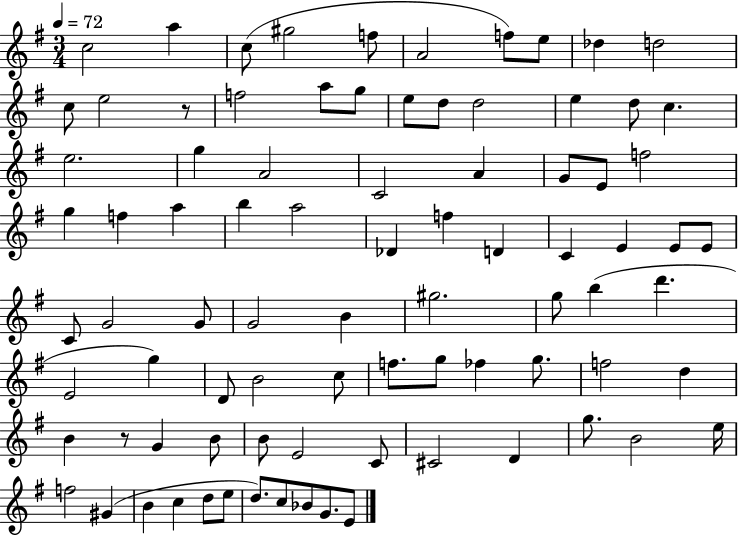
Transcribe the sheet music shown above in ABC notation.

X:1
T:
M:3/4
L:1/8
Q:1/4=72
K:G
c4 a2 | (c ^g4 =f | A4 =f) e | _d2 =d4 |
c e4 z | =f4 a g | e d d4 | e2 d c3 |
e6 | g2 A4 | C4 A2 | G E =f4 |
g2 =f2 a2 | b2 a4 | _D2 =f2 =D2 | C2 E2 E E |
C G4 G | G4 B2 | ^g6 | g (b2 d'3 |
E4 g2) | D B4 c | =f3/2 g _f2 g3/2 | =f4 d2 |
B2 z G2 B | B E4 C | ^C4 D2 | g3/2 B4 e/2 |
=f4 (^G2 | B2 c2 d e | d3/2) c _B G3/2 E |]